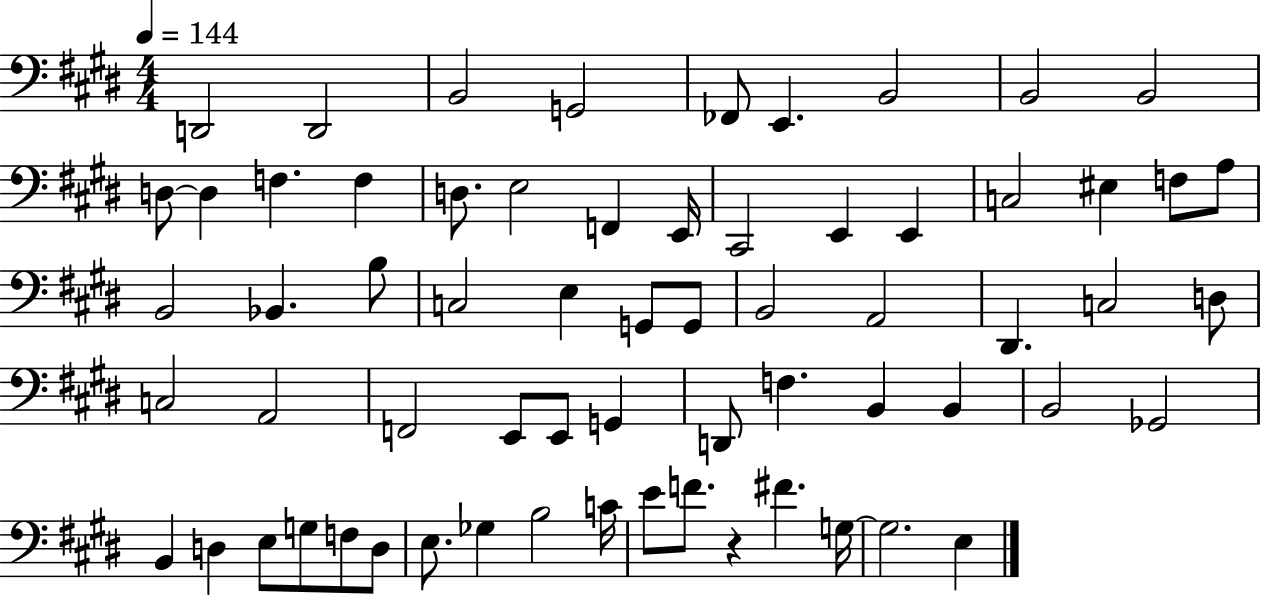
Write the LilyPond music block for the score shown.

{
  \clef bass
  \numericTimeSignature
  \time 4/4
  \key e \major
  \tempo 4 = 144
  d,2 d,2 | b,2 g,2 | fes,8 e,4. b,2 | b,2 b,2 | \break d8~ d4 f4. f4 | d8. e2 f,4 e,16 | cis,2 e,4 e,4 | c2 eis4 f8 a8 | \break b,2 bes,4. b8 | c2 e4 g,8 g,8 | b,2 a,2 | dis,4. c2 d8 | \break c2 a,2 | f,2 e,8 e,8 g,4 | d,8 f4. b,4 b,4 | b,2 ges,2 | \break b,4 d4 e8 g8 f8 d8 | e8. ges4 b2 c'16 | e'8 f'8. r4 fis'4. g16~ | g2. e4 | \break \bar "|."
}